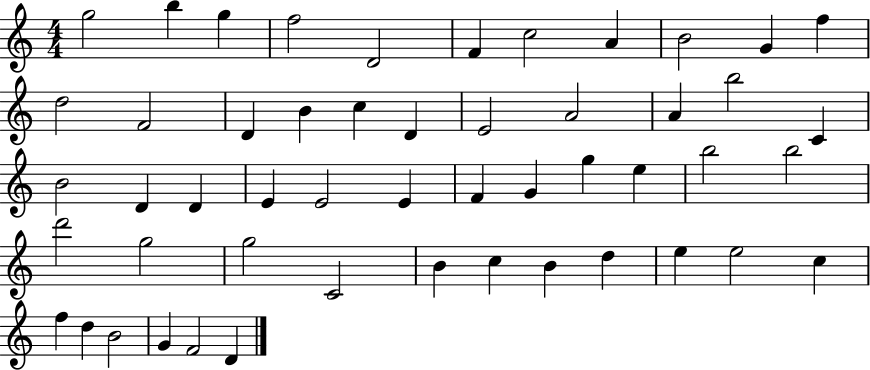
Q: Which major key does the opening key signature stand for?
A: C major